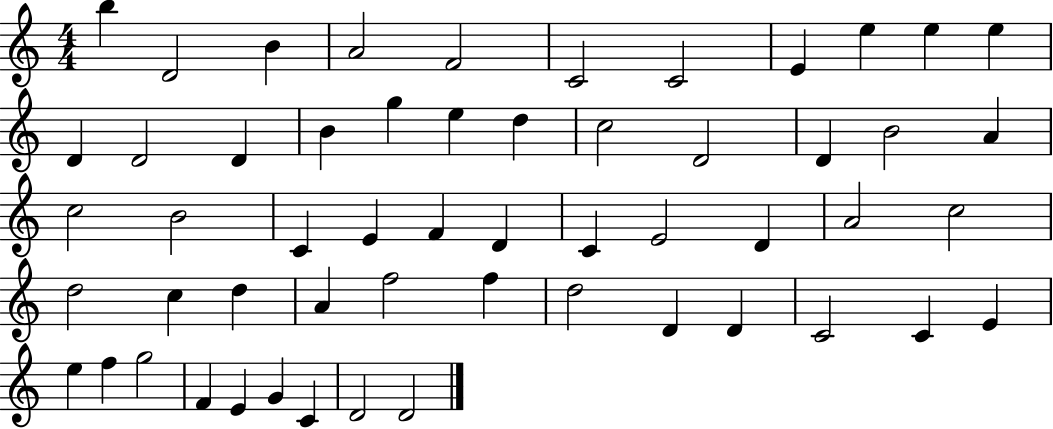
{
  \clef treble
  \numericTimeSignature
  \time 4/4
  \key c \major
  b''4 d'2 b'4 | a'2 f'2 | c'2 c'2 | e'4 e''4 e''4 e''4 | \break d'4 d'2 d'4 | b'4 g''4 e''4 d''4 | c''2 d'2 | d'4 b'2 a'4 | \break c''2 b'2 | c'4 e'4 f'4 d'4 | c'4 e'2 d'4 | a'2 c''2 | \break d''2 c''4 d''4 | a'4 f''2 f''4 | d''2 d'4 d'4 | c'2 c'4 e'4 | \break e''4 f''4 g''2 | f'4 e'4 g'4 c'4 | d'2 d'2 | \bar "|."
}